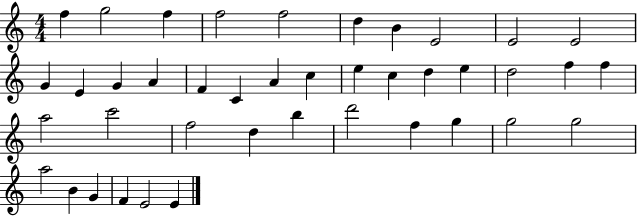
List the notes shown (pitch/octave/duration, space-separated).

F5/q G5/h F5/q F5/h F5/h D5/q B4/q E4/h E4/h E4/h G4/q E4/q G4/q A4/q F4/q C4/q A4/q C5/q E5/q C5/q D5/q E5/q D5/h F5/q F5/q A5/h C6/h F5/h D5/q B5/q D6/h F5/q G5/q G5/h G5/h A5/h B4/q G4/q F4/q E4/h E4/q